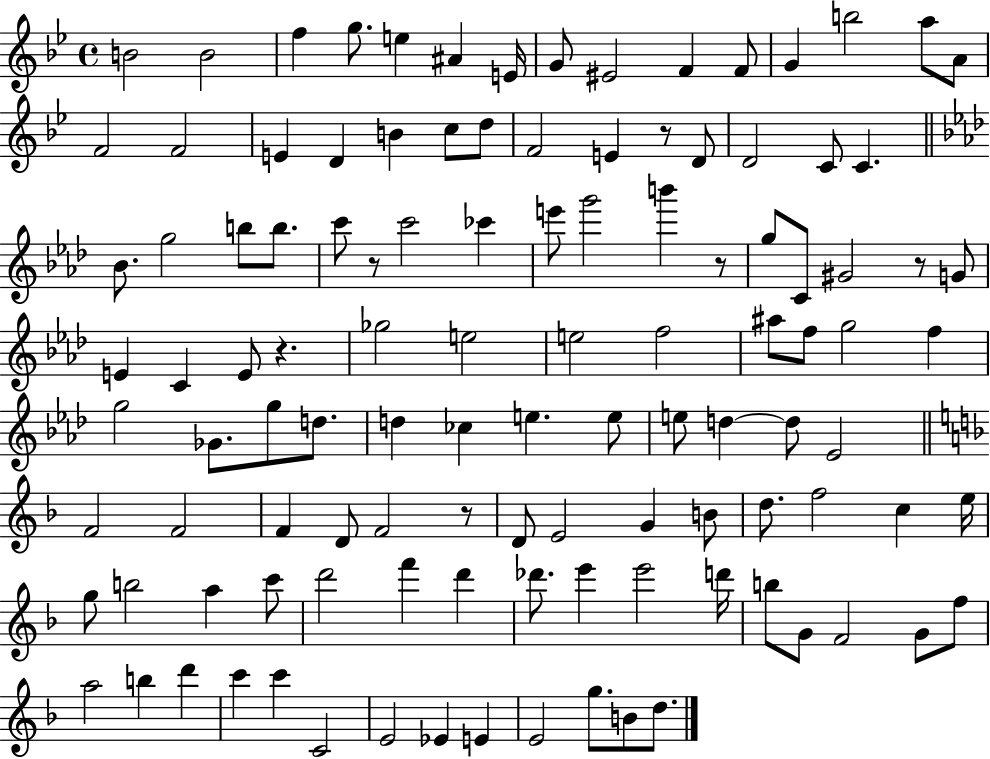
{
  \clef treble
  \time 4/4
  \defaultTimeSignature
  \key bes \major
  b'2 b'2 | f''4 g''8. e''4 ais'4 e'16 | g'8 eis'2 f'4 f'8 | g'4 b''2 a''8 a'8 | \break f'2 f'2 | e'4 d'4 b'4 c''8 d''8 | f'2 e'4 r8 d'8 | d'2 c'8 c'4. | \break \bar "||" \break \key aes \major bes'8. g''2 b''8 b''8. | c'''8 r8 c'''2 ces'''4 | e'''8 g'''2 b'''4 r8 | g''8 c'8 gis'2 r8 g'8 | \break e'4 c'4 e'8 r4. | ges''2 e''2 | e''2 f''2 | ais''8 f''8 g''2 f''4 | \break g''2 ges'8. g''8 d''8. | d''4 ces''4 e''4. e''8 | e''8 d''4~ d''8 ees'2 | \bar "||" \break \key f \major f'2 f'2 | f'4 d'8 f'2 r8 | d'8 e'2 g'4 b'8 | d''8. f''2 c''4 e''16 | \break g''8 b''2 a''4 c'''8 | d'''2 f'''4 d'''4 | des'''8. e'''4 e'''2 d'''16 | b''8 g'8 f'2 g'8 f''8 | \break a''2 b''4 d'''4 | c'''4 c'''4 c'2 | e'2 ees'4 e'4 | e'2 g''8. b'8 d''8. | \break \bar "|."
}